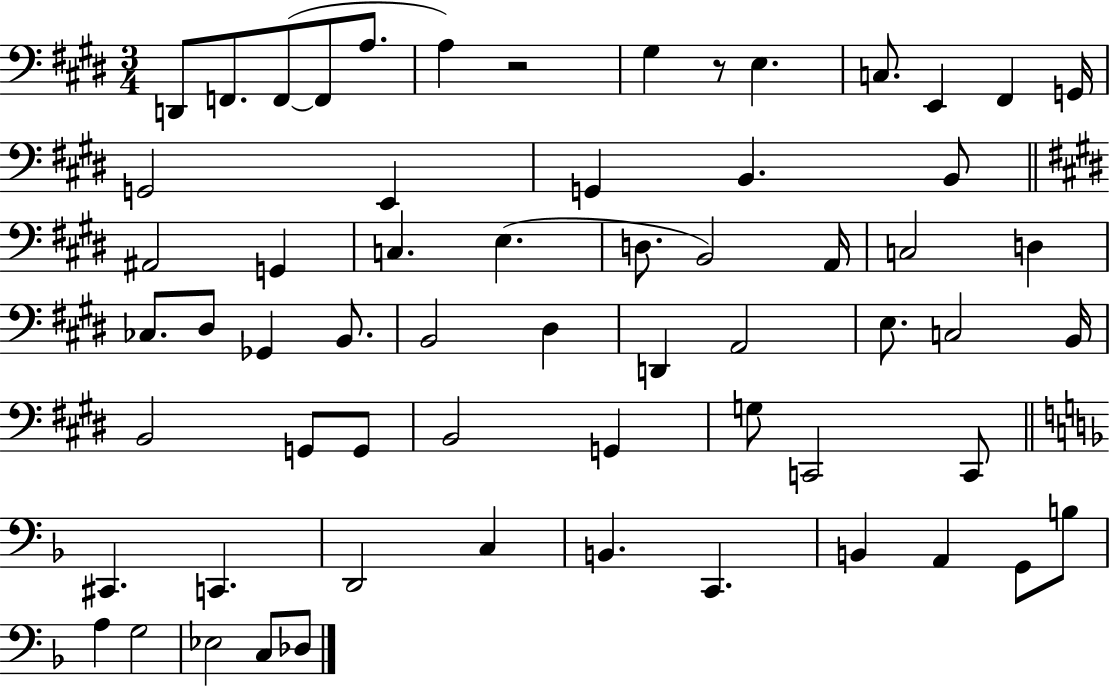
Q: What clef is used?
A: bass